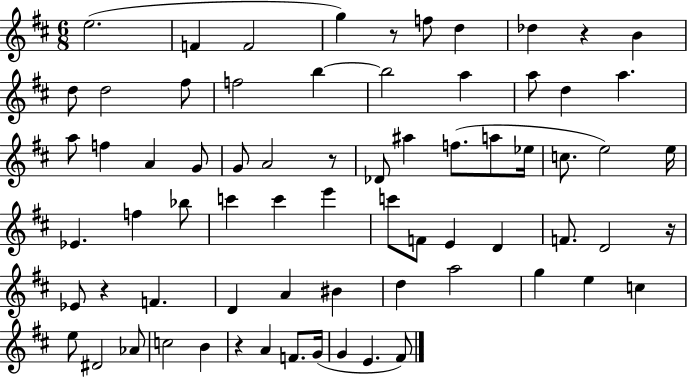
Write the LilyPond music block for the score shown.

{
  \clef treble
  \numericTimeSignature
  \time 6/8
  \key d \major
  e''2.( | f'4 f'2 | g''4) r8 f''8 d''4 | des''4 r4 b'4 | \break d''8 d''2 fis''8 | f''2 b''4~ | b''2 a''4 | a''8 d''4 a''4. | \break a''8 f''4 a'4 g'8 | g'8 a'2 r8 | des'8 ais''4 f''8.( a''8 ees''16 | c''8. e''2) e''16 | \break ees'4. f''4 bes''8 | c'''4 c'''4 e'''4 | c'''8 f'8 e'4 d'4 | f'8. d'2 r16 | \break ees'8 r4 f'4. | d'4 a'4 bis'4 | d''4 a''2 | g''4 e''4 c''4 | \break e''8 dis'2 aes'8 | c''2 b'4 | r4 a'4 f'8. g'16( | g'4 e'4. fis'8) | \break \bar "|."
}